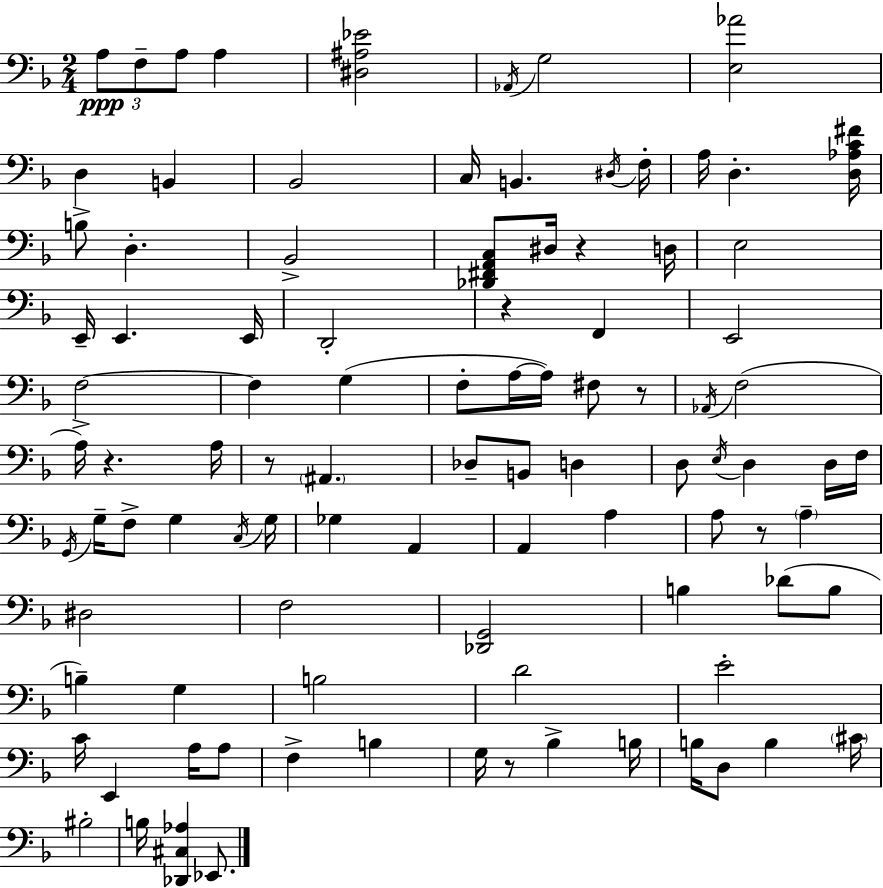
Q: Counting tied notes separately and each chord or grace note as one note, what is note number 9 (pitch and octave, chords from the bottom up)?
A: D3